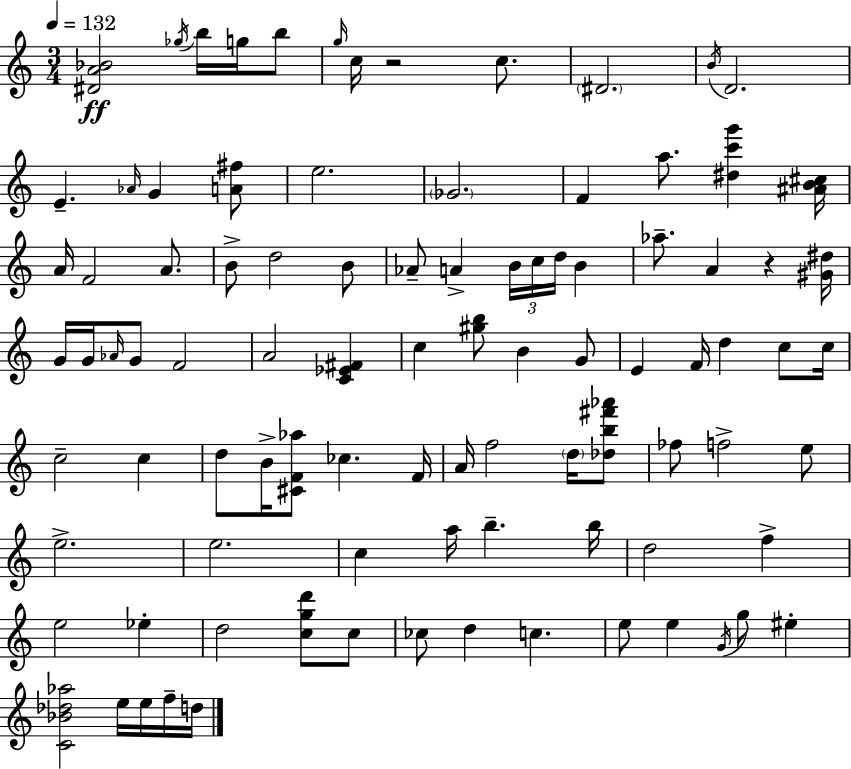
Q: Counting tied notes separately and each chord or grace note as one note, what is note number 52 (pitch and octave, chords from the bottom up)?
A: C5